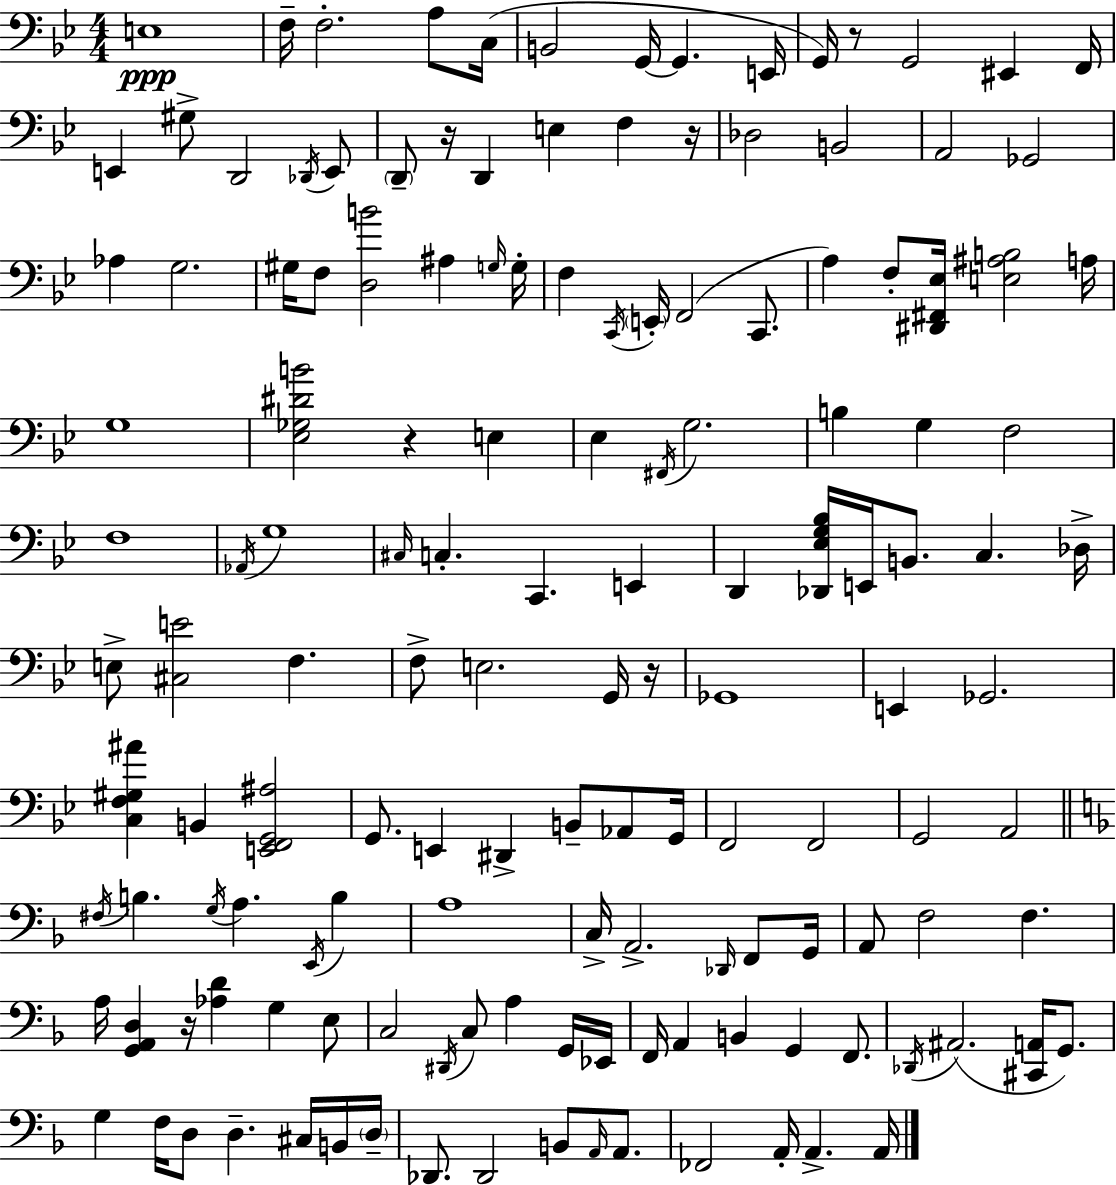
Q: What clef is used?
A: bass